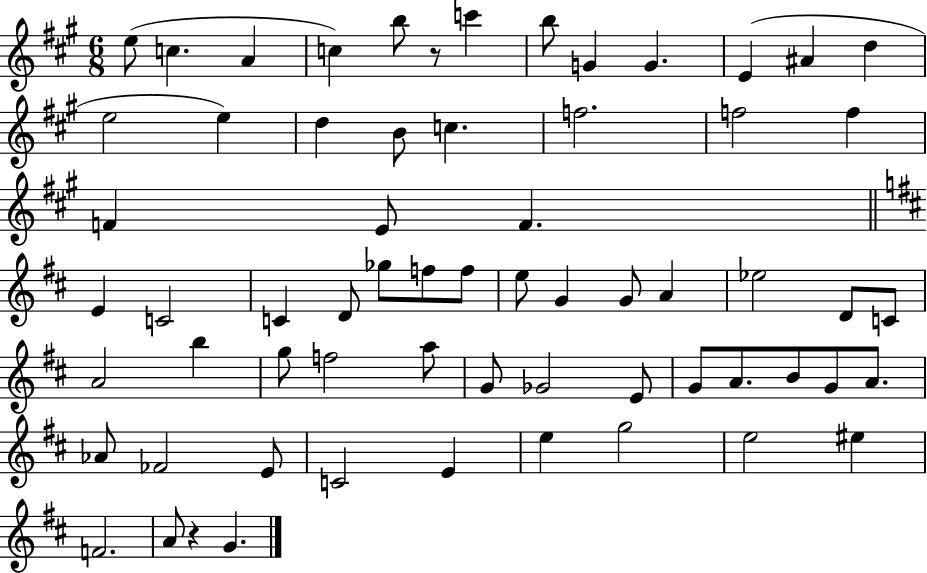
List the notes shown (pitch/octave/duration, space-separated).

E5/e C5/q. A4/q C5/q B5/e R/e C6/q B5/e G4/q G4/q. E4/q A#4/q D5/q E5/h E5/q D5/q B4/e C5/q. F5/h. F5/h F5/q F4/q E4/e F4/q. E4/q C4/h C4/q D4/e Gb5/e F5/e F5/e E5/e G4/q G4/e A4/q Eb5/h D4/e C4/e A4/h B5/q G5/e F5/h A5/e G4/e Gb4/h E4/e G4/e A4/e. B4/e G4/e A4/e. Ab4/e Fb4/h E4/e C4/h E4/q E5/q G5/h E5/h E#5/q F4/h. A4/e R/q G4/q.